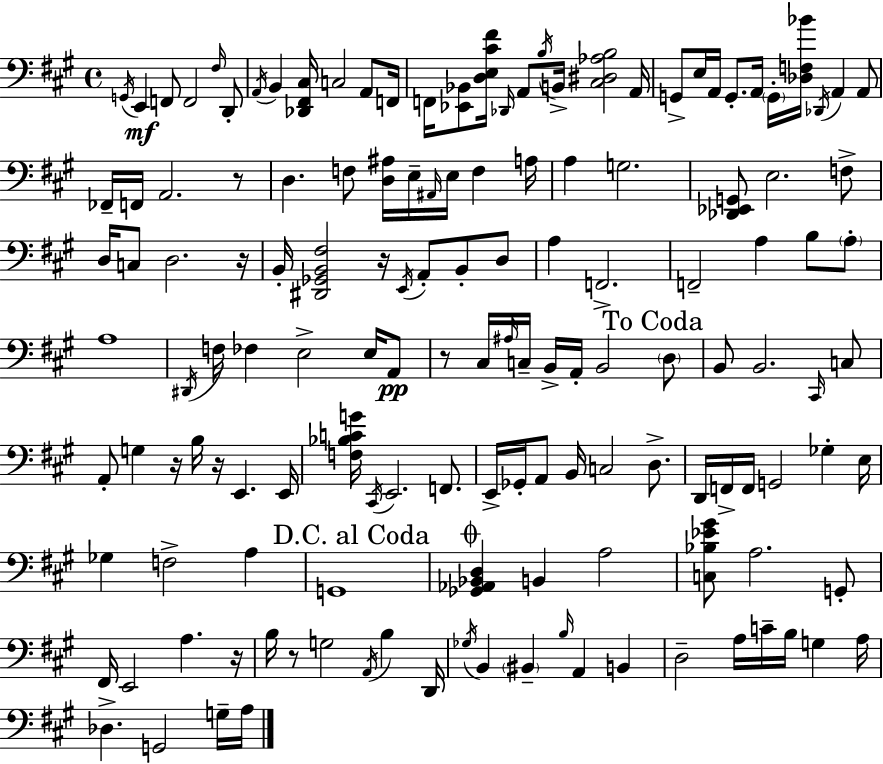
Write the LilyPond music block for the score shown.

{
  \clef bass
  \time 4/4
  \defaultTimeSignature
  \key a \major
  \acciaccatura { g,16 }\mf e,4 f,8 f,2 \grace { fis16 } d,8-. | \acciaccatura { a,16 } b,4 <des, fis, cis>16 c2 a,8 f,16 | f,16 <ees, bes,>8 <d e cis' fis'>16 \grace { des,16 } a,8 \acciaccatura { b16 } b,16-> <cis dis aes b>2 a,16 | g,8-> e16 a,16 g,8.-. a,16 \parenthesize g,16-. <des f bes'>16 \acciaccatura { des,16 } a,4 a,8 | \break fes,16-- f,16 a,2. r8 | d4. f8 <d ais>16 e16-- \grace { ais,16 } e16 f4 a16 | a4 g2. | <des, ees, g,>8 e2. f8-> | \break d16 c8 d2. r16 | b,16-. <dis, ges, b, fis>2 r16 \acciaccatura { e,16 } a,8-. b,8-. d8 | a4 f,2.-> | f,2-- a4 b8 \parenthesize a8-. | \break a1 | \acciaccatura { dis,16 } f16 fes4 e2-> e16 a,8\pp | r8 cis16 \grace { ais16 } c16-- b,16-> a,16-. b,2 \parenthesize d8 | \once \override Score.RehearsalMark.break-visibility = #begin-of-line-invisible \once \override Score.RehearsalMark.self-alignment-X = #RIGHT \mark "To Coda" b,8 b,2. \grace { cis,16 } c8 | \break a,8-. g4 r16 b16 r16 e,4. e,16 | <f bes c' g'>16 \acciaccatura { cis,16 } e,2. f,8. | e,16-> ges,16-. a,8 b,16 c2 d8.-> | d,16 f,16-> f,16 g,2 ges4-. e16 | \break ges4 f2-> a4 | g,1 | \once \override Score.RehearsalMark.break-visibility = #begin-of-line-invisible \once \override Score.RehearsalMark.self-alignment-X = #RIGHT \mark "D.C. al Coda" <>^\markup { \musicglyph "scripts.coda" } <ges, aes, bes, d>4 b,4 a2 | <c bes ees' gis'>8 a2. g,8-. | \break fis,16 e,2 a4. r16 | b16 r8 g2 \acciaccatura { a,16 } b4 d,16 | \acciaccatura { ges16 } b,4 \parenthesize bis,4-- \grace { b16 } a,4 b,4 | d2-- a16 c'16-- b16 g4 a16 | \break des4.-> g,2 g16-- a16 | \bar "|."
}